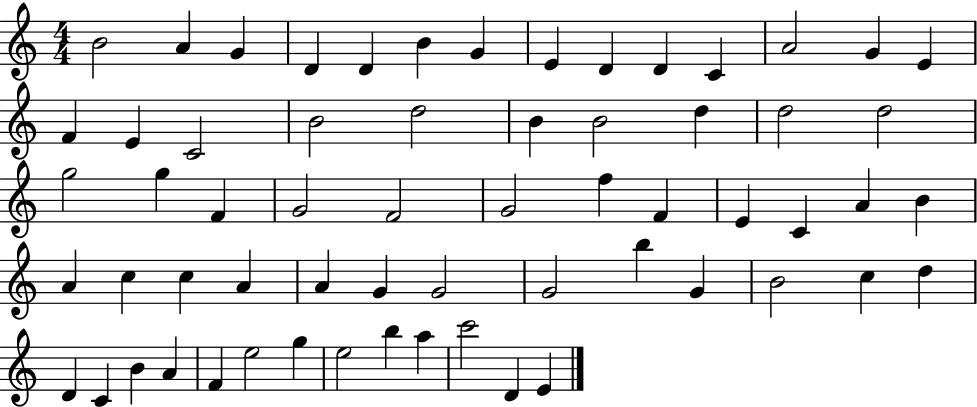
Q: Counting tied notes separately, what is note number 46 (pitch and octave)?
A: G4